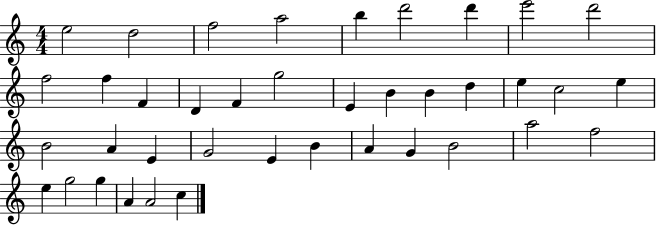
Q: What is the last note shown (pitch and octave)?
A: C5